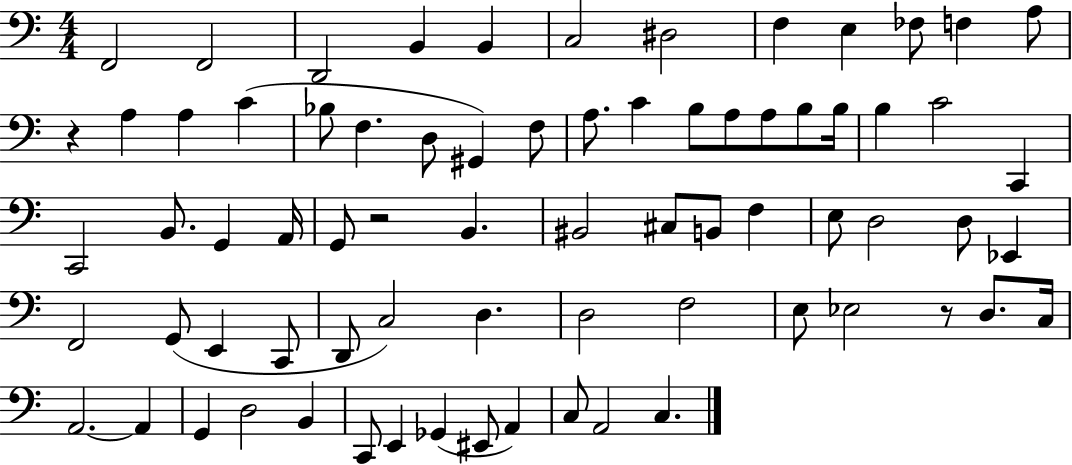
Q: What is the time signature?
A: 4/4